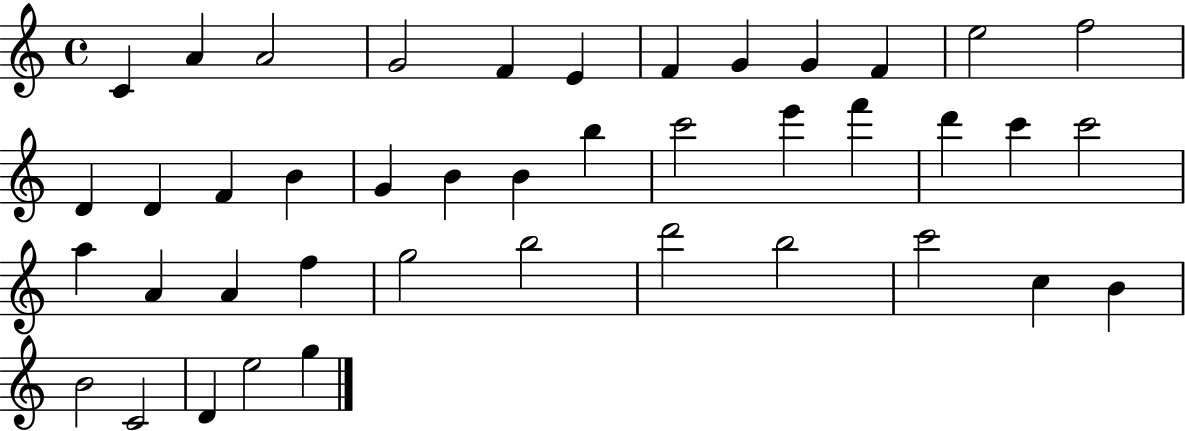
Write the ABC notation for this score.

X:1
T:
M:C
L:1/8
K:C
C2 A2 A4 | G4 F2 E2 | F2 G2 G2 F2 | e4 f4 |
D2 D2 F2 B2 | G2 B2 B2 b2 | c'4 e'2 f'2 | d'2 c'2 c'4 |
a2 A2 A2 f2 | g4 b4 | d'4 b4 | c'4 c2 B2 |
B4 C4 | D2 e4 g2 |]